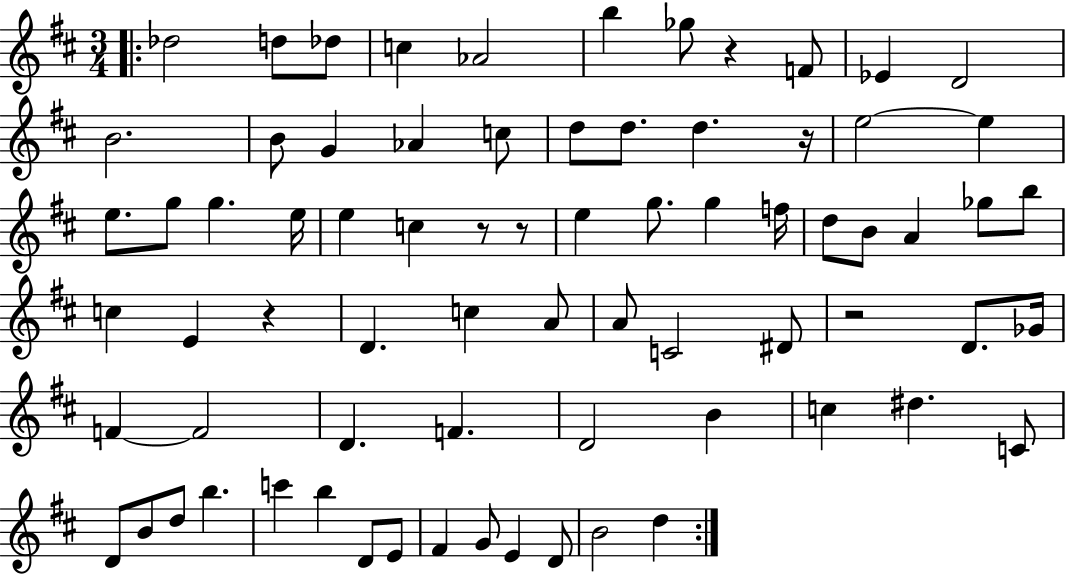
Db5/h D5/e Db5/e C5/q Ab4/h B5/q Gb5/e R/q F4/e Eb4/q D4/h B4/h. B4/e G4/q Ab4/q C5/e D5/e D5/e. D5/q. R/s E5/h E5/q E5/e. G5/e G5/q. E5/s E5/q C5/q R/e R/e E5/q G5/e. G5/q F5/s D5/e B4/e A4/q Gb5/e B5/e C5/q E4/q R/q D4/q. C5/q A4/e A4/e C4/h D#4/e R/h D4/e. Gb4/s F4/q F4/h D4/q. F4/q. D4/h B4/q C5/q D#5/q. C4/e D4/e B4/e D5/e B5/q. C6/q B5/q D4/e E4/e F#4/q G4/e E4/q D4/e B4/h D5/q